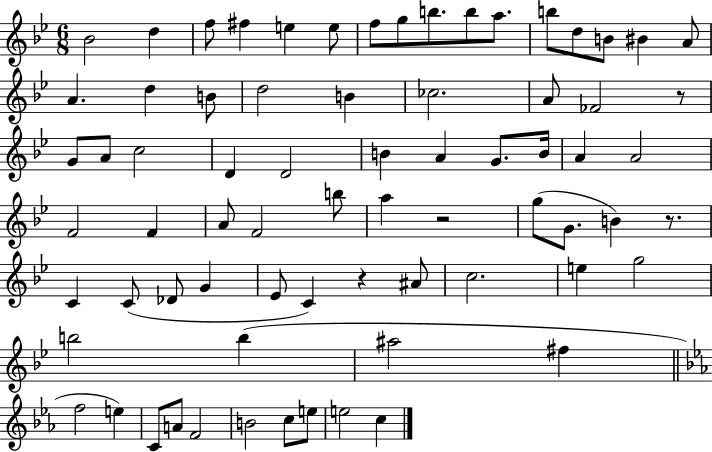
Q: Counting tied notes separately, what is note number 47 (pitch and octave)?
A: Db4